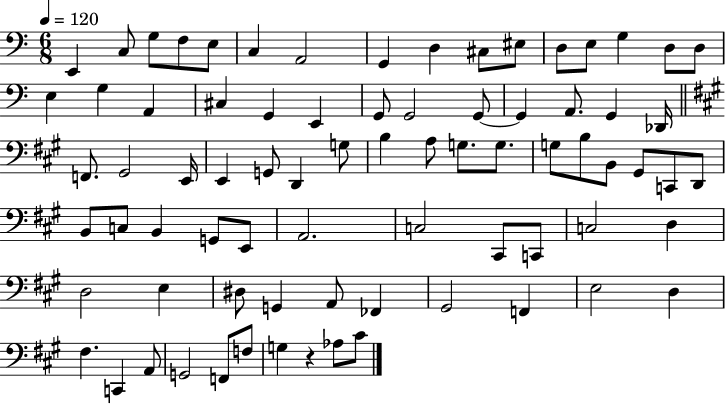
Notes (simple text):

E2/q C3/e G3/e F3/e E3/e C3/q A2/h G2/q D3/q C#3/e E#3/e D3/e E3/e G3/q D3/e D3/e E3/q G3/q A2/q C#3/q G2/q E2/q G2/e G2/h G2/e G2/q A2/e. G2/q Db2/s F2/e. G#2/h E2/s E2/q G2/e D2/q G3/e B3/q A3/e G3/e. G3/e. G3/e B3/e B2/e G#2/e C2/e D2/e B2/e C3/e B2/q G2/e E2/e A2/h. C3/h C#2/e C2/e C3/h D3/q D3/h E3/q D#3/e G2/q A2/e Fb2/q G#2/h F2/q E3/h D3/q F#3/q. C2/q A2/e G2/h F2/e F3/e G3/q R/q Ab3/e C#4/e